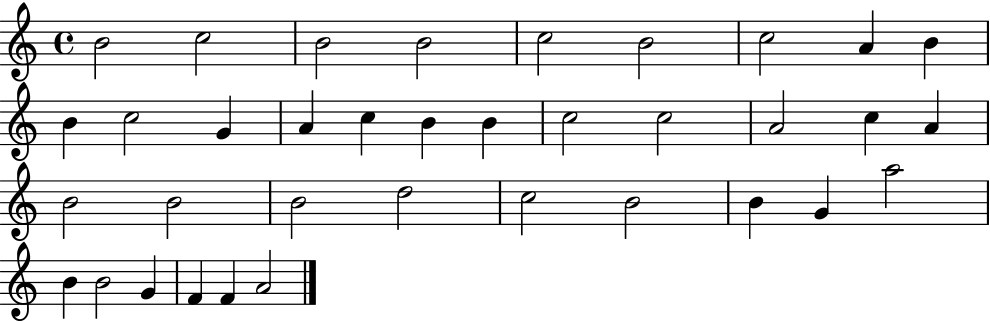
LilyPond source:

{
  \clef treble
  \time 4/4
  \defaultTimeSignature
  \key c \major
  b'2 c''2 | b'2 b'2 | c''2 b'2 | c''2 a'4 b'4 | \break b'4 c''2 g'4 | a'4 c''4 b'4 b'4 | c''2 c''2 | a'2 c''4 a'4 | \break b'2 b'2 | b'2 d''2 | c''2 b'2 | b'4 g'4 a''2 | \break b'4 b'2 g'4 | f'4 f'4 a'2 | \bar "|."
}